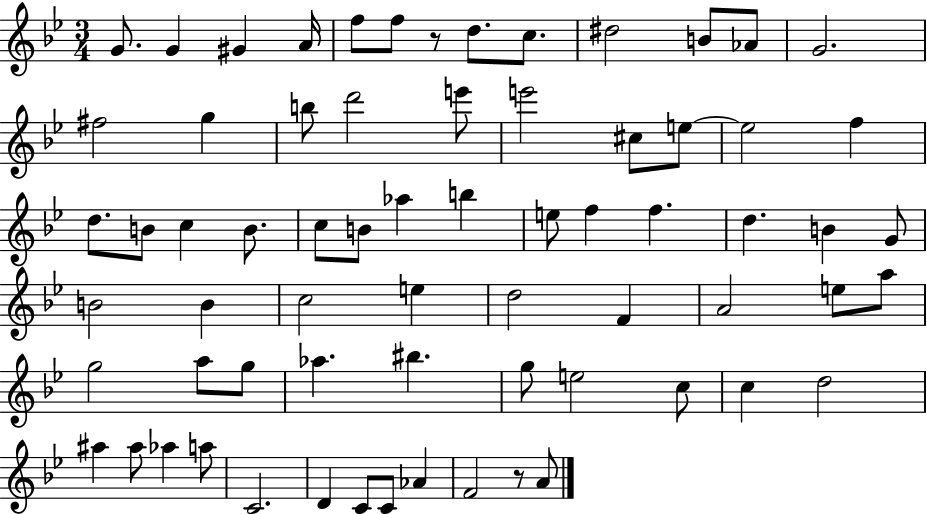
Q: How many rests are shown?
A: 2